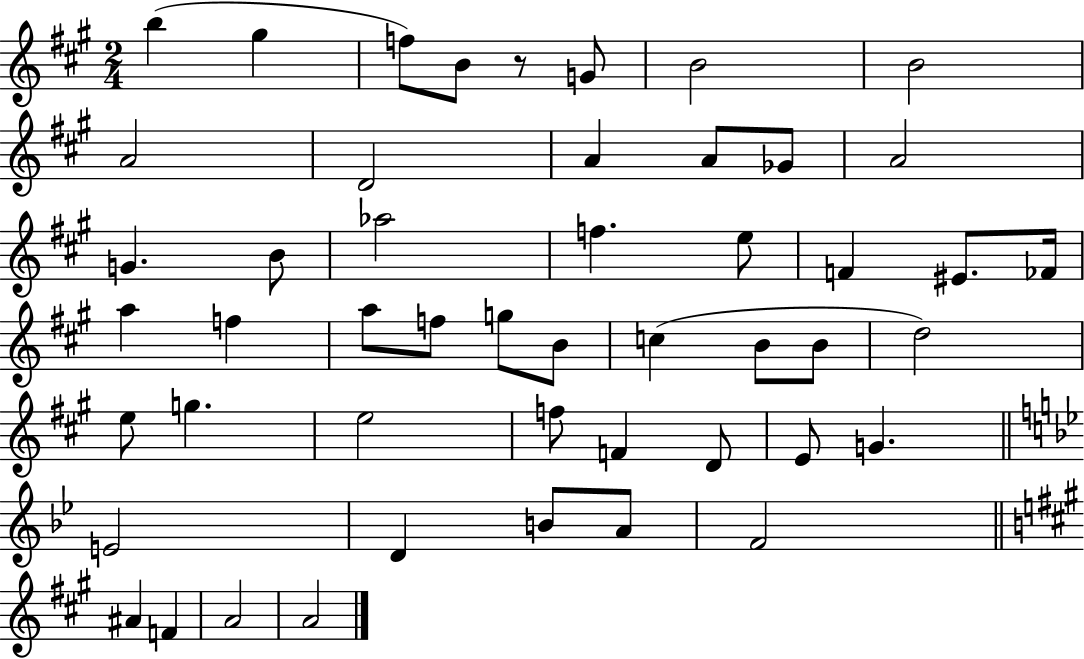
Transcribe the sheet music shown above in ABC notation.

X:1
T:
M:2/4
L:1/8
K:A
(b2 g2 | =f) B z =G | B4 | B4 |
A4 | D4 | A2 A _G | A4 |
=G3 B | _a4 | =f3 e | =F2 ^E3/2 _F/2 |
a2 =f2 | a =f =g B | (=c2 B B | d4) |
e =g3 | e4 | =f =F2 D | E =G3 ||
K:Bb
=E4 | D2 =B A | F4 ||
K:A
^A2 =F2 | A4 | A4 |]